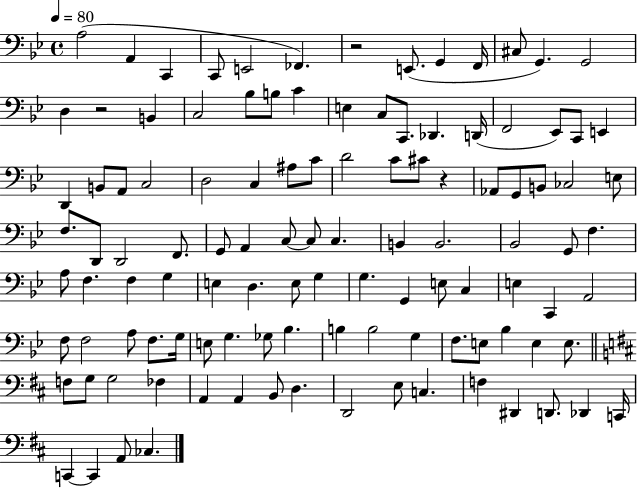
A3/h A2/q C2/q C2/e E2/h Fb2/q. R/h E2/e. G2/q F2/s C#3/e G2/q. G2/h D3/q R/h B2/q C3/h Bb3/e B3/e C4/q E3/q C3/e C2/e. Db2/q. D2/s F2/h Eb2/e C2/e E2/q D2/q B2/e A2/e C3/h D3/h C3/q A#3/e C4/e D4/h C4/e C#4/e R/q Ab2/e G2/e B2/e Cb3/h E3/e F3/e. D2/e D2/h F2/e. G2/e A2/q C3/e C3/e C3/q. B2/q B2/h. Bb2/h G2/e F3/q. A3/e F3/q. F3/q G3/q E3/q D3/q. E3/e G3/q G3/q. G2/q E3/e C3/q E3/q C2/q A2/h F3/e F3/h A3/e F3/e. G3/s E3/e G3/q. Gb3/e Bb3/q. B3/q B3/h G3/q F3/e. E3/e Bb3/q E3/q E3/e. F3/e G3/e G3/h Fb3/q A2/q A2/q B2/e D3/q. D2/h E3/e C3/q. F3/q D#2/q D2/e. Db2/q C2/s C2/q C2/q A2/e Cb3/q.